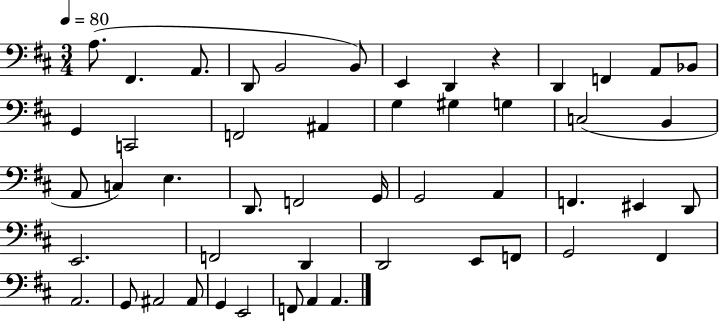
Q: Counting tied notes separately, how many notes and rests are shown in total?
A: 50